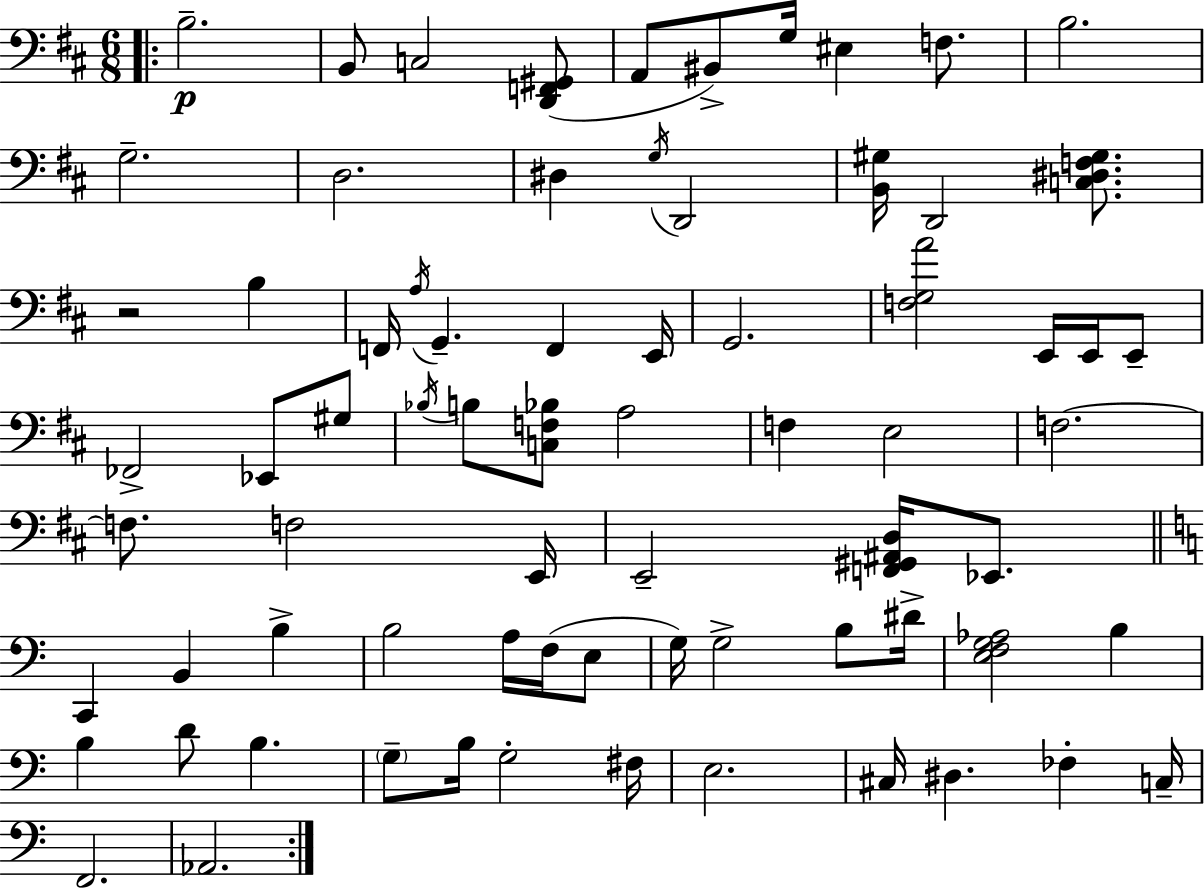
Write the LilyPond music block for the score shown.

{
  \clef bass
  \numericTimeSignature
  \time 6/8
  \key d \major
  \repeat volta 2 { \bar ".|:" b2.--\p | b,8 c2 <d, f, gis,>8( | a,8 bis,8->) g16 eis4 f8. | b2. | \break g2.-- | d2. | dis4 \acciaccatura { g16 } d,2 | <b, gis>16 d,2 <c dis f gis>8. | \break r2 b4 | f,16 \acciaccatura { a16 } g,4.-- f,4 e,16 | g,2. | <f g a'>2 e,16 e,16 e,8-- | \break fes,2-> ees,8 gis8 | \acciaccatura { bes16 } b8 <c f bes>8 a2 | f4 e2 | f2.~ | \break f8. f2 e,16 | e,2-- <f, gis, ais, d>16 ees,8. | \bar "||" \break \key c \major c,4 b,4 b4-> | b2 a16 f16( e8 | g16) g2-> b8 dis'16-> | <e f g aes>2 b4 | \break b4 d'8 b4. | \parenthesize g8-- b16 g2-. fis16 | e2. | cis16 dis4. fes4-. c16-- | \break f,2. | aes,2. | }
}